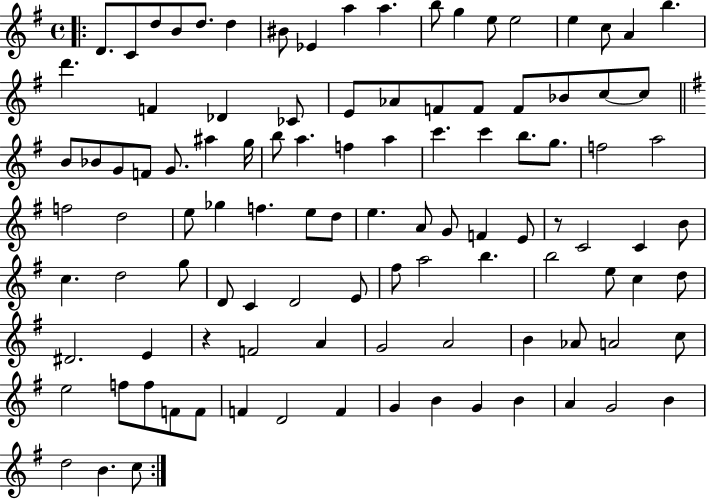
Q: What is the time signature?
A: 4/4